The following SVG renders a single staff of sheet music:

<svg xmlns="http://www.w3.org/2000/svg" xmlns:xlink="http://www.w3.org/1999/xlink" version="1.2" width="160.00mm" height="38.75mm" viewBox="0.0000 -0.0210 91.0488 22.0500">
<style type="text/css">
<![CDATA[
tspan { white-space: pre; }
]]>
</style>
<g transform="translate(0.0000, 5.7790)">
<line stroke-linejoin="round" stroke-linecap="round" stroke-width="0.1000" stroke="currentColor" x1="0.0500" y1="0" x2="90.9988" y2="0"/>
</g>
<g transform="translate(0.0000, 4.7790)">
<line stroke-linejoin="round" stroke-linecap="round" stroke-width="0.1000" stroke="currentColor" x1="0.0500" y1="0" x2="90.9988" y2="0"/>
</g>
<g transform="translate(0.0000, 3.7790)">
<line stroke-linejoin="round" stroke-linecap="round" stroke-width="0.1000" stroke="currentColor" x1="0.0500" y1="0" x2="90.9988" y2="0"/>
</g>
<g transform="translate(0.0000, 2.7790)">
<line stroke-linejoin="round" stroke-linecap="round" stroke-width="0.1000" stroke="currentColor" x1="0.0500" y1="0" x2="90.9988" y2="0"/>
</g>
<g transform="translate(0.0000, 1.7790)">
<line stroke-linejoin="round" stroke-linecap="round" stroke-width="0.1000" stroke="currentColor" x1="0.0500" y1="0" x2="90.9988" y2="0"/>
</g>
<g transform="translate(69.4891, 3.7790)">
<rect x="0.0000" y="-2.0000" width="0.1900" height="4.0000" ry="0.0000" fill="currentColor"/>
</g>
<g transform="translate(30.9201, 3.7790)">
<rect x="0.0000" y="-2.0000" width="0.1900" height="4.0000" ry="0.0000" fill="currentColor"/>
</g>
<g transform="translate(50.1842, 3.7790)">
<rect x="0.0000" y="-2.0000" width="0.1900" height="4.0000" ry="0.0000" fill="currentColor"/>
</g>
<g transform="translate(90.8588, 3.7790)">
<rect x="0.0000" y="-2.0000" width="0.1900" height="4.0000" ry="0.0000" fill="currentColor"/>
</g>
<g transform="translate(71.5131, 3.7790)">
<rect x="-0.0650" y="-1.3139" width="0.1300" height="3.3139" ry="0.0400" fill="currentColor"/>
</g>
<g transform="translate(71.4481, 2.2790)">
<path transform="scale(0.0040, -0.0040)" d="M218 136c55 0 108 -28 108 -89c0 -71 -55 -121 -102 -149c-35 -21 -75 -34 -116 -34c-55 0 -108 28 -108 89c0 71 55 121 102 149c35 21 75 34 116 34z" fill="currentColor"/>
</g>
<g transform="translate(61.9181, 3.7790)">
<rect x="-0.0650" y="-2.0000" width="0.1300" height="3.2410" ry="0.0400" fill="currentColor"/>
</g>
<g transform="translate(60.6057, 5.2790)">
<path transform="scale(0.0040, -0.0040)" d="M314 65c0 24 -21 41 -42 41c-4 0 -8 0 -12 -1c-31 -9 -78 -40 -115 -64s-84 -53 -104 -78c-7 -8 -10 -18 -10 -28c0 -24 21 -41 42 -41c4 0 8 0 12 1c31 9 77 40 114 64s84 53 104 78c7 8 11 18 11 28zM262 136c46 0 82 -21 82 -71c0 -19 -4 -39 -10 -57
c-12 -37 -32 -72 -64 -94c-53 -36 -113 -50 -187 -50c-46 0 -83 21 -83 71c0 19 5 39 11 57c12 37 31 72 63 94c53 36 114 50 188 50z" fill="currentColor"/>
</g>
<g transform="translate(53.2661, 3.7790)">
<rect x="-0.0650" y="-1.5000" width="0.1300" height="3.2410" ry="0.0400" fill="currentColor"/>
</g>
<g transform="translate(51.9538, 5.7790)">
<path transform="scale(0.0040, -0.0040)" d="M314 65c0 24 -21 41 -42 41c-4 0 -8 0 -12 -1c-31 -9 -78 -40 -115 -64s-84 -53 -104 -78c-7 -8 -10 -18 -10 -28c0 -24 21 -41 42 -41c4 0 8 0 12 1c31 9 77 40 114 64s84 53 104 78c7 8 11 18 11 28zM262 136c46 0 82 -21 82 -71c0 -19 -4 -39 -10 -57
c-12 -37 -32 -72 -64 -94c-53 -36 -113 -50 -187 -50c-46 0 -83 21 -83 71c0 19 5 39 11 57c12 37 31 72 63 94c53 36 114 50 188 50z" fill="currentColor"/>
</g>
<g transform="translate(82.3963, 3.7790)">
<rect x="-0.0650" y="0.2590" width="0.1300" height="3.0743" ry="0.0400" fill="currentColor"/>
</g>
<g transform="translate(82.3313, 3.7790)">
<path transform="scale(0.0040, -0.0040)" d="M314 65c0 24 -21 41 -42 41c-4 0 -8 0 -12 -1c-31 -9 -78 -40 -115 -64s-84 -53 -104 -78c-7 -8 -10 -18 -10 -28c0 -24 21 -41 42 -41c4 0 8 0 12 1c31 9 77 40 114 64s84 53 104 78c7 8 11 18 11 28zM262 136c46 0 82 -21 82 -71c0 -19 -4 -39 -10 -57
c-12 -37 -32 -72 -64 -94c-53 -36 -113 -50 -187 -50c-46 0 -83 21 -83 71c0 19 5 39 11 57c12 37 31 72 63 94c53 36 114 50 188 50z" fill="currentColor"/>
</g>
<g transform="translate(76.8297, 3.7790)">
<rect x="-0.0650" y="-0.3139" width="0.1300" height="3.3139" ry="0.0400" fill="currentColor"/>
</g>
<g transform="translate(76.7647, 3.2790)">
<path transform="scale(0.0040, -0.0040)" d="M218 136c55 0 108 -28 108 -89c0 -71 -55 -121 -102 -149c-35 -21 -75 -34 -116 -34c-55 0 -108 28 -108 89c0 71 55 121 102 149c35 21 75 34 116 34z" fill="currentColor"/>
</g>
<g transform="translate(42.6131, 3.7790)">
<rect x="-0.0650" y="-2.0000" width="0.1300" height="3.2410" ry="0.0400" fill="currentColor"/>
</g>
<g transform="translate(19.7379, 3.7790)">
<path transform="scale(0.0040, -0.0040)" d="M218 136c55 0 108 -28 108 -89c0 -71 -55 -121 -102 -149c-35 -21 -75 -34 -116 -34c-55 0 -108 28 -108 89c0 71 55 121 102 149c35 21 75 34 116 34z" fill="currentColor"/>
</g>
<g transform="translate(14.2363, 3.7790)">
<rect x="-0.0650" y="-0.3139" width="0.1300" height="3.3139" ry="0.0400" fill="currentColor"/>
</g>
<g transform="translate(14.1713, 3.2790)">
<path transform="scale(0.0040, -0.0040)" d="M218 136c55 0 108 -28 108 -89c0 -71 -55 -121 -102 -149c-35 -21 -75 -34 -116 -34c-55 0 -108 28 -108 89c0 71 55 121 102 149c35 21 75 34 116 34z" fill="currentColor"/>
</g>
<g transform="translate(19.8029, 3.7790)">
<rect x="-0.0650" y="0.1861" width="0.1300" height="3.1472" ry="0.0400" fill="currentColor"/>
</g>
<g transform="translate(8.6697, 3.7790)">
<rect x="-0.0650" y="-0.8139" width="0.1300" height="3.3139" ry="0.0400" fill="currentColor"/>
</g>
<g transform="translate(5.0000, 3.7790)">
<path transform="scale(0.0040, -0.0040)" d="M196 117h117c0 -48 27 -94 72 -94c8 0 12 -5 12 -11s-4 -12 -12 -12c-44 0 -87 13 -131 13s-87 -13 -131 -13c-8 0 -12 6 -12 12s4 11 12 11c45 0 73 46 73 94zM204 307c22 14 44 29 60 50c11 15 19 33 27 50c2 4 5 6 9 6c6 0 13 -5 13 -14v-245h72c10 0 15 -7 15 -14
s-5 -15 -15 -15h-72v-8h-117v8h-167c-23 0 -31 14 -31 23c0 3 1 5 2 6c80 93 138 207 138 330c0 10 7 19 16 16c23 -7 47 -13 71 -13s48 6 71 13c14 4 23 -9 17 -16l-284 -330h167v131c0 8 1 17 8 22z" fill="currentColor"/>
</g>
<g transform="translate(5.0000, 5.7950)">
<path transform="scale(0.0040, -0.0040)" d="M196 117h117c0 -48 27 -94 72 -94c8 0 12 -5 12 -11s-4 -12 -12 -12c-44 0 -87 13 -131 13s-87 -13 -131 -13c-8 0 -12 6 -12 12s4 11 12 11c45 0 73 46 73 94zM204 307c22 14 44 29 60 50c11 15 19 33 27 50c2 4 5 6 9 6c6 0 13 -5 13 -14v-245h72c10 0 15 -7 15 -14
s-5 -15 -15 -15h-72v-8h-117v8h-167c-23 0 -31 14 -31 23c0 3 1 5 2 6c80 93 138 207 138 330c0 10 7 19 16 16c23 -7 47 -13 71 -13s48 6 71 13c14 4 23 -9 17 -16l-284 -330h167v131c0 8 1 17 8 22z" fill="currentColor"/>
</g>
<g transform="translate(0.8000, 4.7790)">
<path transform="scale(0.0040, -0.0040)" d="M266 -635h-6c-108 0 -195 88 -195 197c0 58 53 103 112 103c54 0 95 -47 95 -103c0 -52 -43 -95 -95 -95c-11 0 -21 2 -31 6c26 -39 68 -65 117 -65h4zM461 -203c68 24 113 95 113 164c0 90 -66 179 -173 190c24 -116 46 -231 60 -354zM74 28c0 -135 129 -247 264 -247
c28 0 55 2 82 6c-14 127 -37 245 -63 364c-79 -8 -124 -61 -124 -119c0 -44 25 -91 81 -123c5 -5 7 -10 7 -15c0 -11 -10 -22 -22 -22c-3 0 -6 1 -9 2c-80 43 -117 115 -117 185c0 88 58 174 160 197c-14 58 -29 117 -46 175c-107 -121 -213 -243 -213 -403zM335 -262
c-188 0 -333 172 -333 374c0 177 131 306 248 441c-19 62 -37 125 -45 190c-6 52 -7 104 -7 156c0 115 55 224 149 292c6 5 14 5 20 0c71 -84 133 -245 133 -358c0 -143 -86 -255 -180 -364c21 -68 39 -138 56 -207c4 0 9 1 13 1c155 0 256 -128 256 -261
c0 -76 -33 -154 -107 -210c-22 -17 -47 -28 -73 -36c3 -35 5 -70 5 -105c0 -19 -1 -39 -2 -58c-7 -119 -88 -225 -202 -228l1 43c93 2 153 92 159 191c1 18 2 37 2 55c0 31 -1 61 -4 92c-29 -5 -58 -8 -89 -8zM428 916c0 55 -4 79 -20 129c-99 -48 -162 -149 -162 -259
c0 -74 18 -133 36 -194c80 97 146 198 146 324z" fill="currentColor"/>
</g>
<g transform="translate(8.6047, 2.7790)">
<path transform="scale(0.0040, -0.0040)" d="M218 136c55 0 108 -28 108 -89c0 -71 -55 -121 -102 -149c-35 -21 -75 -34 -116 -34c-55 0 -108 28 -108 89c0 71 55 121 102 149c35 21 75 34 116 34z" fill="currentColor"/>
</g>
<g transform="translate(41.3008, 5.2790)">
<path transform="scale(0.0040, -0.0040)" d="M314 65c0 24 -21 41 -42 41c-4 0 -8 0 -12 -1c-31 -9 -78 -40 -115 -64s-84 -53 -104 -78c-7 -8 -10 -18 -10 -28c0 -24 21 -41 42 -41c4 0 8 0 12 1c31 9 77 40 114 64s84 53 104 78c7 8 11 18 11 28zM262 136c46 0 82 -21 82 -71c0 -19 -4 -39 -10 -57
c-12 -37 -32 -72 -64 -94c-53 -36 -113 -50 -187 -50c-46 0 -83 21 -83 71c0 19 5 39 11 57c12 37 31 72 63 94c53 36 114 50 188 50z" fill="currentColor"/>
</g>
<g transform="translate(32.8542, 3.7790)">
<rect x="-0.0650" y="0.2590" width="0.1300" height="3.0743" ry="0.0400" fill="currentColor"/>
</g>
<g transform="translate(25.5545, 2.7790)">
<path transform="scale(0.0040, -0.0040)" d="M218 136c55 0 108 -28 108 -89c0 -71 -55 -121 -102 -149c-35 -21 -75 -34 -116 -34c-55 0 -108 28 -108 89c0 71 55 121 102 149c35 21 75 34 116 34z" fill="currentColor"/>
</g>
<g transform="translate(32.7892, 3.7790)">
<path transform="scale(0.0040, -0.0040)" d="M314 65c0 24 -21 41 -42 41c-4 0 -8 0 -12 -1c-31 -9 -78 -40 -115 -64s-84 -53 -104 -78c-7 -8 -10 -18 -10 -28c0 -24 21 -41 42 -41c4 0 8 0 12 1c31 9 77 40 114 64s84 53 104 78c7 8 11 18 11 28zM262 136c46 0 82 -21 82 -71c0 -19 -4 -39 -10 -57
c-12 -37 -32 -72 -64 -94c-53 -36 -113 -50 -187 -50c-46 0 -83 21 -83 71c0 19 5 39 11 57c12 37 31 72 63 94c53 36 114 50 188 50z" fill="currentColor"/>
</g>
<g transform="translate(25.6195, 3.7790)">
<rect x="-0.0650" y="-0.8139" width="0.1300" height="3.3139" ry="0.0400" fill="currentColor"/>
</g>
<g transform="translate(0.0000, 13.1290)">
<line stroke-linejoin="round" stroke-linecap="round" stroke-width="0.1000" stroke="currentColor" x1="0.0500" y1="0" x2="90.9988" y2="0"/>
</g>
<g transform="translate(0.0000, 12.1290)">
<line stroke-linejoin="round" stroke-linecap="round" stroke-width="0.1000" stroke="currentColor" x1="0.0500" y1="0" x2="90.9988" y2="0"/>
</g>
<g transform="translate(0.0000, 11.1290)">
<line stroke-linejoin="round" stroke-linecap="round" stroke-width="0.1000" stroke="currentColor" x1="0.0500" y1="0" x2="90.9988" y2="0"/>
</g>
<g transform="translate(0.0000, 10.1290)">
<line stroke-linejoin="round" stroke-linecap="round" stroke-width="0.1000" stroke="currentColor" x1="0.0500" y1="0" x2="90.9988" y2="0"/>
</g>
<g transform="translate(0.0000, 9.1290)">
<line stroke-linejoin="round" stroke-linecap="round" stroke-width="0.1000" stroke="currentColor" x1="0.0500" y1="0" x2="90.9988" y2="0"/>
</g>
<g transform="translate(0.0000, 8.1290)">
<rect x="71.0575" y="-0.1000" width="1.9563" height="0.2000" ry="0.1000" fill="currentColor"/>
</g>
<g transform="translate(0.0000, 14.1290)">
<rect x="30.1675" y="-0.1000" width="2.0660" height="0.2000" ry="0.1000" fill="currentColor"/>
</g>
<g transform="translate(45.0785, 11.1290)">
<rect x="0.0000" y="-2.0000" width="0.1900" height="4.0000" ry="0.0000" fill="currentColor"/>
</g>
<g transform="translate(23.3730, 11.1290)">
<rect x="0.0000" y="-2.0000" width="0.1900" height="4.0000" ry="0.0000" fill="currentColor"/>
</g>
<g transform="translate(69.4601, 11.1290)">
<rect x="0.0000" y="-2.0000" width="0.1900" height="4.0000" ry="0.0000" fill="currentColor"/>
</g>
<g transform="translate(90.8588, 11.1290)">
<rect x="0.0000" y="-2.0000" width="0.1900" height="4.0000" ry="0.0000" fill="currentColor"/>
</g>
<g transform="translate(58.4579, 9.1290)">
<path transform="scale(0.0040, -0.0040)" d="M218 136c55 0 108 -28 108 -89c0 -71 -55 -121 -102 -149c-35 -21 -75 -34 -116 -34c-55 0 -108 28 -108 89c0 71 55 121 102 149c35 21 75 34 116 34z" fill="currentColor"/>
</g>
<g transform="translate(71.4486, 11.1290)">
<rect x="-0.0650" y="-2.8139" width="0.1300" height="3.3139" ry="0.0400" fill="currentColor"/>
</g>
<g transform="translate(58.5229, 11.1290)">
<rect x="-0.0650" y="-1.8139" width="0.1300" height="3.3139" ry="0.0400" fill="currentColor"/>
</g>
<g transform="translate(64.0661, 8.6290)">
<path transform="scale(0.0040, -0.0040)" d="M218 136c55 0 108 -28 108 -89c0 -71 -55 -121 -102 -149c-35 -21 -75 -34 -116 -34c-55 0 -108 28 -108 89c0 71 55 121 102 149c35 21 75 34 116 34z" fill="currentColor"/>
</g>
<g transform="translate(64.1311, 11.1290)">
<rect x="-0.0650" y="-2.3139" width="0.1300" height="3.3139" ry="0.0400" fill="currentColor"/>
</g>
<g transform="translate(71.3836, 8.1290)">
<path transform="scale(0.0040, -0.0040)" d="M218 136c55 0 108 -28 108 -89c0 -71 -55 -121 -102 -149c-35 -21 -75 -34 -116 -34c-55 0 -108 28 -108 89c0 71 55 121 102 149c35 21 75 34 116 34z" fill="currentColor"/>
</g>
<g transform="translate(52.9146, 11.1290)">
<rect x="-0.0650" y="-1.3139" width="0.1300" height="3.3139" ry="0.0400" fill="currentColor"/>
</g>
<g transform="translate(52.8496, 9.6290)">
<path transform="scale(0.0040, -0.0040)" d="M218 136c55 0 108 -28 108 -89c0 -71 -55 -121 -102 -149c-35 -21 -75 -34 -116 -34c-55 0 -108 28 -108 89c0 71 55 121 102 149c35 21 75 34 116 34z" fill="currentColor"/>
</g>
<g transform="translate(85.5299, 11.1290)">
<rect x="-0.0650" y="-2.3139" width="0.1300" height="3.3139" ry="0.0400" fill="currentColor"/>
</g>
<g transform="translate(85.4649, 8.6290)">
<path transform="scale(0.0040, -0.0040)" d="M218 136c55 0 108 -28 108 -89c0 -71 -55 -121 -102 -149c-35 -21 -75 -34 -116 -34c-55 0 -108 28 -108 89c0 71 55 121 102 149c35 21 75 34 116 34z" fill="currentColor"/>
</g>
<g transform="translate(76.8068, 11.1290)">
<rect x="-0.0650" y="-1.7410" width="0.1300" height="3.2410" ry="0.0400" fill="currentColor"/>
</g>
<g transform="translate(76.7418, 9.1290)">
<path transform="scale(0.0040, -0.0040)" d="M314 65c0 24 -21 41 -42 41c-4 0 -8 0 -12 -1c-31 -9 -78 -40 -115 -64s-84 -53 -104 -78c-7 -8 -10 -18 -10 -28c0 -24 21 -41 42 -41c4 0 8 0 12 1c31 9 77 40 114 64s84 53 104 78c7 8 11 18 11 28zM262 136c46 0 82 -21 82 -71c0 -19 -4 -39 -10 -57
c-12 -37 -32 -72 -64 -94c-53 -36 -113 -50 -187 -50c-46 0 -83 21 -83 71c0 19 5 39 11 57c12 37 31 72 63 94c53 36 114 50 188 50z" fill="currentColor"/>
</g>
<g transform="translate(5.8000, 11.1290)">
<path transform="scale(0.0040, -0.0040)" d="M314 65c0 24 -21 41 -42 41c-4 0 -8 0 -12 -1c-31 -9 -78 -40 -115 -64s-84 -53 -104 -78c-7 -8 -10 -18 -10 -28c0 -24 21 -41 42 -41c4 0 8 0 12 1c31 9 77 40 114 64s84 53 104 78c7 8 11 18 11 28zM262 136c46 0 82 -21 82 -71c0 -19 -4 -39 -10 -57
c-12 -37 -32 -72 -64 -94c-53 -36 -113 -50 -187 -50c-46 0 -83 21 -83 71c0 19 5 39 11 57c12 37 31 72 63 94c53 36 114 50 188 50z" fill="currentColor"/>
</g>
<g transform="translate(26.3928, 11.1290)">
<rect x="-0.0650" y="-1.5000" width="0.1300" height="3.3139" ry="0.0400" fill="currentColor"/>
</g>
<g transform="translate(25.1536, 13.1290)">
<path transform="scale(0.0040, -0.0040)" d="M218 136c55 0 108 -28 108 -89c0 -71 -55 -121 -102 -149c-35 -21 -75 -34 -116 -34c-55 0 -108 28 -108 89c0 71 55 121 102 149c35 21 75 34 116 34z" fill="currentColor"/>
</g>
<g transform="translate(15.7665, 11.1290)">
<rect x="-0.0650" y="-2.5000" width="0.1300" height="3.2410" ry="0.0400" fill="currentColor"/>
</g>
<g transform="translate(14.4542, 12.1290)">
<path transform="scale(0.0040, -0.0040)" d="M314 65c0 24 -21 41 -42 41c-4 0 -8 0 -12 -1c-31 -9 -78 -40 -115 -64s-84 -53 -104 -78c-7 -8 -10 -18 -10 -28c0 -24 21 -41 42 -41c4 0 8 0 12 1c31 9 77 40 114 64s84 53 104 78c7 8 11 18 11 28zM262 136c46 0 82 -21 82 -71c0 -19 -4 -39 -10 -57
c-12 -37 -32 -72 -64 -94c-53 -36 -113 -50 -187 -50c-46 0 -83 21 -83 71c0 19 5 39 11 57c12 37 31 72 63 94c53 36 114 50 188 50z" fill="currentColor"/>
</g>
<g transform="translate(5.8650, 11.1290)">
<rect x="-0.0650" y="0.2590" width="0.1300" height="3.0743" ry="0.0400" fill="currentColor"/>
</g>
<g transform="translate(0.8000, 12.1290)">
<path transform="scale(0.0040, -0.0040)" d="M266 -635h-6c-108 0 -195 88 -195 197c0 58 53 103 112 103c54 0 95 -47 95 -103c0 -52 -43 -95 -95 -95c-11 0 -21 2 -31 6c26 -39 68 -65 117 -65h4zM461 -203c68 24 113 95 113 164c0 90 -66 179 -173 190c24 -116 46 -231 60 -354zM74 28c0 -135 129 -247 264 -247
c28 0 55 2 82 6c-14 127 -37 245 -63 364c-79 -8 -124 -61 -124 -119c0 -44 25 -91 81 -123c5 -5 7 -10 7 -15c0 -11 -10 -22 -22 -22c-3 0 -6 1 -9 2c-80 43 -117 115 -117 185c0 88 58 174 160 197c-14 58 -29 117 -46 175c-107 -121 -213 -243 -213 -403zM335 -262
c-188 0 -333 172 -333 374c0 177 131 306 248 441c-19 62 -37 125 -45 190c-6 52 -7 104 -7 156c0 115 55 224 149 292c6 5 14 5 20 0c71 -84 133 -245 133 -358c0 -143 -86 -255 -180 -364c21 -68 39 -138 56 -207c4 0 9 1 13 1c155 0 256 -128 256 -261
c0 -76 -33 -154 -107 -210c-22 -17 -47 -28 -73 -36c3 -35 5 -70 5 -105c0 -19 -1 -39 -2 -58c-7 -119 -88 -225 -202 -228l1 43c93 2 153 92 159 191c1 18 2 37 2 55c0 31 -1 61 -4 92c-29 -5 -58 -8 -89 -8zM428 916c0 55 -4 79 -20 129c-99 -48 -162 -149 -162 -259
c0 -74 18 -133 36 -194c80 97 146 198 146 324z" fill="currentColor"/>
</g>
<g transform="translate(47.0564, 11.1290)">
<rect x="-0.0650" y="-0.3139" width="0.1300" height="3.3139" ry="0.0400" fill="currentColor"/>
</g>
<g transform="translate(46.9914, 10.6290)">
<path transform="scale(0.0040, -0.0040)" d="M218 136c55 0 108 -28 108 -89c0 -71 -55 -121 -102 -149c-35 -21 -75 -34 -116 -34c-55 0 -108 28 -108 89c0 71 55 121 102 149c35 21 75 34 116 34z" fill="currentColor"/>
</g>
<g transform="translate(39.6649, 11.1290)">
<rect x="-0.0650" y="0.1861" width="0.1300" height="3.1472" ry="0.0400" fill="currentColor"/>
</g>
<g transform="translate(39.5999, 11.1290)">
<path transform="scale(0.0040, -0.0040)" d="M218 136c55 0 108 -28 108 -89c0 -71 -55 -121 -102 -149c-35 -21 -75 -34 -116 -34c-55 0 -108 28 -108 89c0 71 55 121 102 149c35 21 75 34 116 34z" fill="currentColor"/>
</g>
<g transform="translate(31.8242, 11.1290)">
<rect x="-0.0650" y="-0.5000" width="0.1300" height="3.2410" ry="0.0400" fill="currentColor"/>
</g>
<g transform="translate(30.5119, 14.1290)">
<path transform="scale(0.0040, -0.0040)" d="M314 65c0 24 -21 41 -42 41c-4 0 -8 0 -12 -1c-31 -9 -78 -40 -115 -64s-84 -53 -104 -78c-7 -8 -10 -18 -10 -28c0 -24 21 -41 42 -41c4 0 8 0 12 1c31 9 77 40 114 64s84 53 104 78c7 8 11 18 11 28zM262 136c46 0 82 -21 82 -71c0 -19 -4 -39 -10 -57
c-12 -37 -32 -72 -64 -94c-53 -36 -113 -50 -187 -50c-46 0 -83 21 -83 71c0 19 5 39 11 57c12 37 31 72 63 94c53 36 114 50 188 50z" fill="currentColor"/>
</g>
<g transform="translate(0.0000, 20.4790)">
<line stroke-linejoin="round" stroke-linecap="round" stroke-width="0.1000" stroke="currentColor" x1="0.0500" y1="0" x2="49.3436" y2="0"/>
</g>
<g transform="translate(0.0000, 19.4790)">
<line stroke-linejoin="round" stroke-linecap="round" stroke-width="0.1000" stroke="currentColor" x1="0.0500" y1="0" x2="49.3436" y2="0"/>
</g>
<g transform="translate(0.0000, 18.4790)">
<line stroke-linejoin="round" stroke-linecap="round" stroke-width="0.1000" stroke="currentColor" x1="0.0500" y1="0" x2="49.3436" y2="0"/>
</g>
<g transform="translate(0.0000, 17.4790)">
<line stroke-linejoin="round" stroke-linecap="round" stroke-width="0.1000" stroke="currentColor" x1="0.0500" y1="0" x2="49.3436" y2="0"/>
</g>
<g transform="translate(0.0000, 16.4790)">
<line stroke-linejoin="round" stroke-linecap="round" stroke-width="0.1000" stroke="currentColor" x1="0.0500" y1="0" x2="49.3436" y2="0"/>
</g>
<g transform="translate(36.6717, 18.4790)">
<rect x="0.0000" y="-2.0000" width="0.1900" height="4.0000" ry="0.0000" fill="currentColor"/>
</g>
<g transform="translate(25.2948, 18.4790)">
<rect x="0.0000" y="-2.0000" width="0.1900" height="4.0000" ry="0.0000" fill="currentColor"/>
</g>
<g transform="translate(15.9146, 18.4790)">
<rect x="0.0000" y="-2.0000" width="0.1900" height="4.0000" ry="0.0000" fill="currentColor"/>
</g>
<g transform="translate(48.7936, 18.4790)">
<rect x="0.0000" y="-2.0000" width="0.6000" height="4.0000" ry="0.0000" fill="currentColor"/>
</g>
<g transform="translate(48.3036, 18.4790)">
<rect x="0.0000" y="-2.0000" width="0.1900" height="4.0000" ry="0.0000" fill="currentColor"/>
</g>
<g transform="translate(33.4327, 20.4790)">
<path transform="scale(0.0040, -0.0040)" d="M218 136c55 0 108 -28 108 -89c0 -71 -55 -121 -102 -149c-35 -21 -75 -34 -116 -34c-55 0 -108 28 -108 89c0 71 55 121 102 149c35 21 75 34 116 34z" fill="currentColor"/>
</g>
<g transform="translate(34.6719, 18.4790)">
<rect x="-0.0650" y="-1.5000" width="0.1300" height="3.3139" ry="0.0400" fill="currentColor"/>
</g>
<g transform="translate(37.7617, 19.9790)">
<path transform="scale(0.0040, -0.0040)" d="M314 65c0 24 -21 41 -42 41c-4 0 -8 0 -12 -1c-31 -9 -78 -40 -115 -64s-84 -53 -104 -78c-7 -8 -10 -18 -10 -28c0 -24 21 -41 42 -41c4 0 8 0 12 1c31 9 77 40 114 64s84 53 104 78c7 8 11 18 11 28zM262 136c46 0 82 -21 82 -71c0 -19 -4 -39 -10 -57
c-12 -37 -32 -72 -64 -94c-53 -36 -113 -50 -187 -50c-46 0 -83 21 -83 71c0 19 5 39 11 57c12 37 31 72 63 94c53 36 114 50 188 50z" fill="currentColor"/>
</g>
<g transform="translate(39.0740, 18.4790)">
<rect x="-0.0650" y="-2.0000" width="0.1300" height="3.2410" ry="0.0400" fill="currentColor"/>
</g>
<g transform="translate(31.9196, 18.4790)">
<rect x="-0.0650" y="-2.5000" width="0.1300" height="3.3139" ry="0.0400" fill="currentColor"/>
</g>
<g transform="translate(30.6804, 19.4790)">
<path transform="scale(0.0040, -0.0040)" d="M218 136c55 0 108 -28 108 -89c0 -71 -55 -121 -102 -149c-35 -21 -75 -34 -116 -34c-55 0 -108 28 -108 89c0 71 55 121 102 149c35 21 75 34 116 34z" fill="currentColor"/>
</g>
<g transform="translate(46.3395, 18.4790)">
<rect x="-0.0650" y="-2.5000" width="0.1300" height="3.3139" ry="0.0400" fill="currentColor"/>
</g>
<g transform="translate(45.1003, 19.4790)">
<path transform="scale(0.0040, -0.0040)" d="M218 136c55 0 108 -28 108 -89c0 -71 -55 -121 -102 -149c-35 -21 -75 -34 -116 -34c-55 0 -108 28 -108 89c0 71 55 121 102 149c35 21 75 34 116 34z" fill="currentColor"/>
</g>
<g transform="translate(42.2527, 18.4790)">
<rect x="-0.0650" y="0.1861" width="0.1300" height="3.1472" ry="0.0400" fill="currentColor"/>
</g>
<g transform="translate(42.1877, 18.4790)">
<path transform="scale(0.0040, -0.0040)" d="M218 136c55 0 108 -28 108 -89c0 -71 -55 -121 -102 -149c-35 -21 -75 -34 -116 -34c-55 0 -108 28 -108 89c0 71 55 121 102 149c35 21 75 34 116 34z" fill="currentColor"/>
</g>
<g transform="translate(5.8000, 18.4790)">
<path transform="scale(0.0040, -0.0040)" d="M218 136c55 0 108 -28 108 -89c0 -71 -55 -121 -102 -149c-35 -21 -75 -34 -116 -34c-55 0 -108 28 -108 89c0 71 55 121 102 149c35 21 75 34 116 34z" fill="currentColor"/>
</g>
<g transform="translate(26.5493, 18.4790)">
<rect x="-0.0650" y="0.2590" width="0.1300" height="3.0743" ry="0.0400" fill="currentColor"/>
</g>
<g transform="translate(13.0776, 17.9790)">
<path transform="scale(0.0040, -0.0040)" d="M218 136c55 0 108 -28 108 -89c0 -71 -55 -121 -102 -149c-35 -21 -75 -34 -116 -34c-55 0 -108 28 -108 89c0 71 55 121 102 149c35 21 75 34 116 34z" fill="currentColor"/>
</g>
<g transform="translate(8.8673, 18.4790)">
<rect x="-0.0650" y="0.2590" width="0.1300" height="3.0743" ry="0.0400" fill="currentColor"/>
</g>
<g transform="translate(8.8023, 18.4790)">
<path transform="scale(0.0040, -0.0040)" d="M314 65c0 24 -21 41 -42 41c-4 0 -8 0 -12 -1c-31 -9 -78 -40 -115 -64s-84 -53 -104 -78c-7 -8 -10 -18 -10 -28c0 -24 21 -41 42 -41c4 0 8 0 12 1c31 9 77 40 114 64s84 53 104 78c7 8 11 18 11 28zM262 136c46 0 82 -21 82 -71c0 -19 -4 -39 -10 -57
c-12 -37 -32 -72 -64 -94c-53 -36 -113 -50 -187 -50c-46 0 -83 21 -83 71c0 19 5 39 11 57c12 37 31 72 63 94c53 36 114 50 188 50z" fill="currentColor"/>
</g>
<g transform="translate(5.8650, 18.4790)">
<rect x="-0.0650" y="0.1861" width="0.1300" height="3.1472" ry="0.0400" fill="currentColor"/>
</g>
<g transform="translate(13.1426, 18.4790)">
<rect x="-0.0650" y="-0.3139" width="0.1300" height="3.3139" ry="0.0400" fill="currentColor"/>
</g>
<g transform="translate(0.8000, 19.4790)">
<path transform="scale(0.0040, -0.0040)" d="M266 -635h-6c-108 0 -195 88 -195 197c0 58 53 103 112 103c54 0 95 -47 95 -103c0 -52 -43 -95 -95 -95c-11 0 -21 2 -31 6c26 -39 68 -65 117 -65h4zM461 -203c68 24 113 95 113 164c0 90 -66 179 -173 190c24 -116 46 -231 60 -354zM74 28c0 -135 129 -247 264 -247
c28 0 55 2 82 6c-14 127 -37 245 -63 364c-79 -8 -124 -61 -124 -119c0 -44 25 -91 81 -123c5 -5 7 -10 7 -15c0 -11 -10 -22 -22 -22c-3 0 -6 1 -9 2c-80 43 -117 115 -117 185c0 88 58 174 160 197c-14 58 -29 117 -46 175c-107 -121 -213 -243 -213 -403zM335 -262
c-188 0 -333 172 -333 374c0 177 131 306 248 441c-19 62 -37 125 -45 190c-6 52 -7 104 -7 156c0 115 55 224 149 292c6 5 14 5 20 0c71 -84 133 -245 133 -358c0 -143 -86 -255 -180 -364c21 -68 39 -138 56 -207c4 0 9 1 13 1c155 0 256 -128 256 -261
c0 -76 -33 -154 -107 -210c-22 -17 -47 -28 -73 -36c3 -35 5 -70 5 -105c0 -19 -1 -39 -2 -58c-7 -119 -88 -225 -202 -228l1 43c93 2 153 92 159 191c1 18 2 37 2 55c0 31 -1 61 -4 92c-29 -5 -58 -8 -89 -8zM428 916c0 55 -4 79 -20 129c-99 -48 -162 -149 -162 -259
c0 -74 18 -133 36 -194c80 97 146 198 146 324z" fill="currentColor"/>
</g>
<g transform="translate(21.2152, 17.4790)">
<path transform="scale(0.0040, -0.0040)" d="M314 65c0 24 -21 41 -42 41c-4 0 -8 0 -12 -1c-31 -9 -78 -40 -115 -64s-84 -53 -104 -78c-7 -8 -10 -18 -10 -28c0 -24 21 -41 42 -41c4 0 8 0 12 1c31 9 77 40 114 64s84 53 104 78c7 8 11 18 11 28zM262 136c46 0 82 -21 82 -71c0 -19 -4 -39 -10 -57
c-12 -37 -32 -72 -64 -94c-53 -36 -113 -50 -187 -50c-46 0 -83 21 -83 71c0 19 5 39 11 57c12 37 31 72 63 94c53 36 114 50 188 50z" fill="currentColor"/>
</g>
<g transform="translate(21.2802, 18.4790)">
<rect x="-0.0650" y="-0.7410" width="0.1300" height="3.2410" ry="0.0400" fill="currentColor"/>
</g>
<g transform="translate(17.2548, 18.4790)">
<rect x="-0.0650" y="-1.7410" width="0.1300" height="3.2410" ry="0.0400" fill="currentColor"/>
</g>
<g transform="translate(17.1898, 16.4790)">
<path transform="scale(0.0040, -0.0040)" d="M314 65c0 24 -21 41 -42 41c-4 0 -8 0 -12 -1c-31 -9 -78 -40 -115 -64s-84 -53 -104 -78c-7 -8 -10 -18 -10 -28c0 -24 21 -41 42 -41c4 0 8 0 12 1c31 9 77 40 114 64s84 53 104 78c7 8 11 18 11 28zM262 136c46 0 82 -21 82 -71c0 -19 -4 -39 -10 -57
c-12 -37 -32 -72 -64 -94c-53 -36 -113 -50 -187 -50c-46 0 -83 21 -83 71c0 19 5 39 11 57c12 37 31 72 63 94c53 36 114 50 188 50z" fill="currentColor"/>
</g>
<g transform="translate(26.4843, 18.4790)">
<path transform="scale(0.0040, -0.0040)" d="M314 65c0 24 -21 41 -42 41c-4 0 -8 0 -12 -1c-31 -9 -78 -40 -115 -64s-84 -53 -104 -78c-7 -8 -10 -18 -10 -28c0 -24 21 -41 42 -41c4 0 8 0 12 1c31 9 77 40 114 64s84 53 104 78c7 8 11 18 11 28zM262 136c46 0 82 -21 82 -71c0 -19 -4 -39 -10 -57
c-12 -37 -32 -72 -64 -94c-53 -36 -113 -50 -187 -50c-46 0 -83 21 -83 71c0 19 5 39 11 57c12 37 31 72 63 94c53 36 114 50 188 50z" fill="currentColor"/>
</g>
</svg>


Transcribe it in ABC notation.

X:1
T:
M:4/4
L:1/8
K:C
d2 c2 B2 d2 | B4 F4 | E4 F4 | e2 c2 B4 |
B4 G4 | E2 C4 B2 | c2 e2 f2 g2 | a2 f4 g2 |
B2 B4 c2 | f4 d4 | B4 G2 E2 | F4 B2 G2 |]